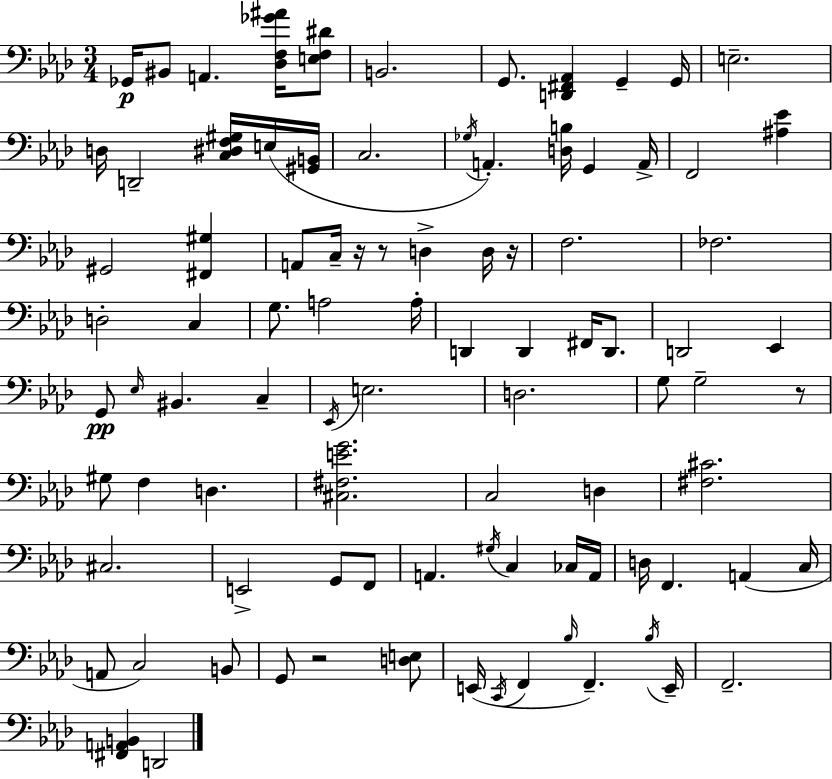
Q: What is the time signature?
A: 3/4